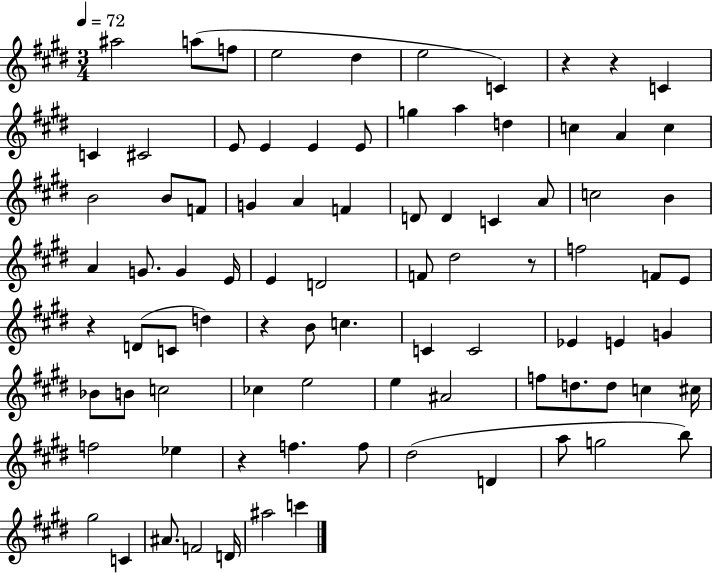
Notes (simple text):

A#5/h A5/e F5/e E5/h D#5/q E5/h C4/q R/q R/q C4/q C4/q C#4/h E4/e E4/q E4/q E4/e G5/q A5/q D5/q C5/q A4/q C5/q B4/h B4/e F4/e G4/q A4/q F4/q D4/e D4/q C4/q A4/e C5/h B4/q A4/q G4/e. G4/q E4/s E4/q D4/h F4/e D#5/h R/e F5/h F4/e E4/e R/q D4/e C4/e D5/q R/q B4/e C5/q. C4/q C4/h Eb4/q E4/q G4/q Bb4/e B4/e C5/h Cb5/q E5/h E5/q A#4/h F5/e D5/e. D5/e C5/q C#5/s F5/h Eb5/q R/q F5/q. F5/e D#5/h D4/q A5/e G5/h B5/e G#5/h C4/q A#4/e. F4/h D4/s A#5/h C6/q